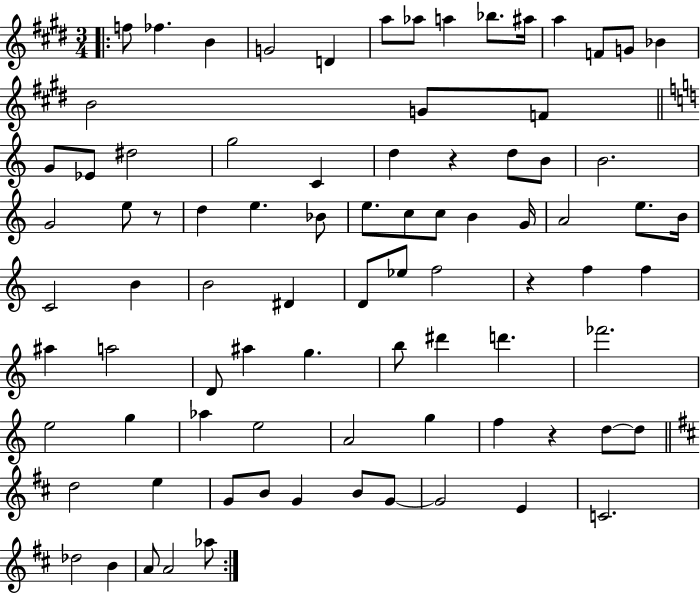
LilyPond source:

{
  \clef treble
  \numericTimeSignature
  \time 3/4
  \key e \major
  \repeat volta 2 { \bar ".|:" f''8 fes''4. b'4 | g'2 d'4 | a''8 aes''8 a''4 bes''8. ais''16 | a''4 f'8 g'8 bes'4 | \break b'2 g'8 f'8 | \bar "||" \break \key a \minor g'8 ees'8 dis''2 | g''2 c'4 | d''4 r4 d''8 b'8 | b'2. | \break g'2 e''8 r8 | d''4 e''4. bes'8 | e''8. c''8 c''8 b'4 g'16 | a'2 e''8. b'16 | \break c'2 b'4 | b'2 dis'4 | d'8 ees''8 f''2 | r4 f''4 f''4 | \break ais''4 a''2 | d'8 ais''4 g''4. | b''8 dis'''4 d'''4. | fes'''2. | \break e''2 g''4 | aes''4 e''2 | a'2 g''4 | f''4 r4 d''8~ d''8 | \break \bar "||" \break \key d \major d''2 e''4 | g'8 b'8 g'4 b'8 g'8~ | g'2 e'4 | c'2. | \break des''2 b'4 | a'8 a'2 aes''8 | }
}